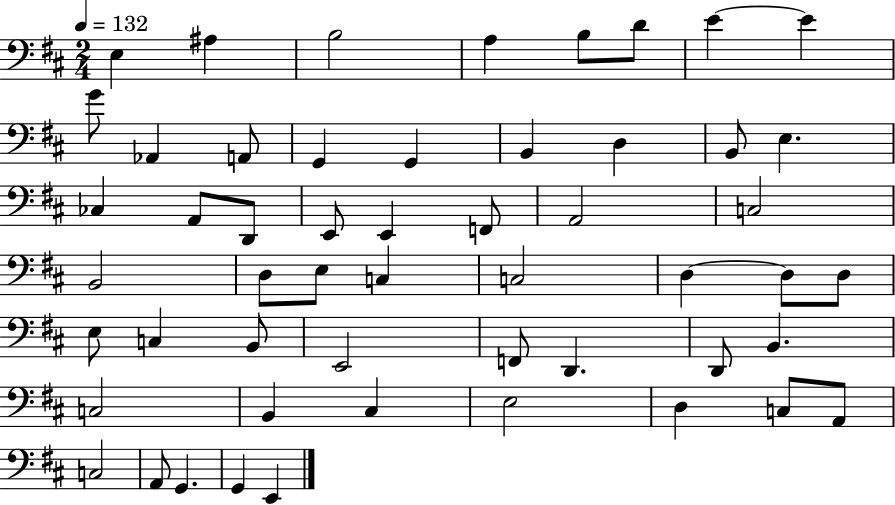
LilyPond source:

{
  \clef bass
  \numericTimeSignature
  \time 2/4
  \key d \major
  \tempo 4 = 132
  e4 ais4 | b2 | a4 b8 d'8 | e'4~ e'4 | \break g'8 aes,4 a,8 | g,4 g,4 | b,4 d4 | b,8 e4. | \break ces4 a,8 d,8 | e,8 e,4 f,8 | a,2 | c2 | \break b,2 | d8 e8 c4 | c2 | d4~ d8 d8 | \break e8 c4 b,8 | e,2 | f,8 d,4. | d,8 b,4. | \break c2 | b,4 cis4 | e2 | d4 c8 a,8 | \break c2 | a,8 g,4. | g,4 e,4 | \bar "|."
}